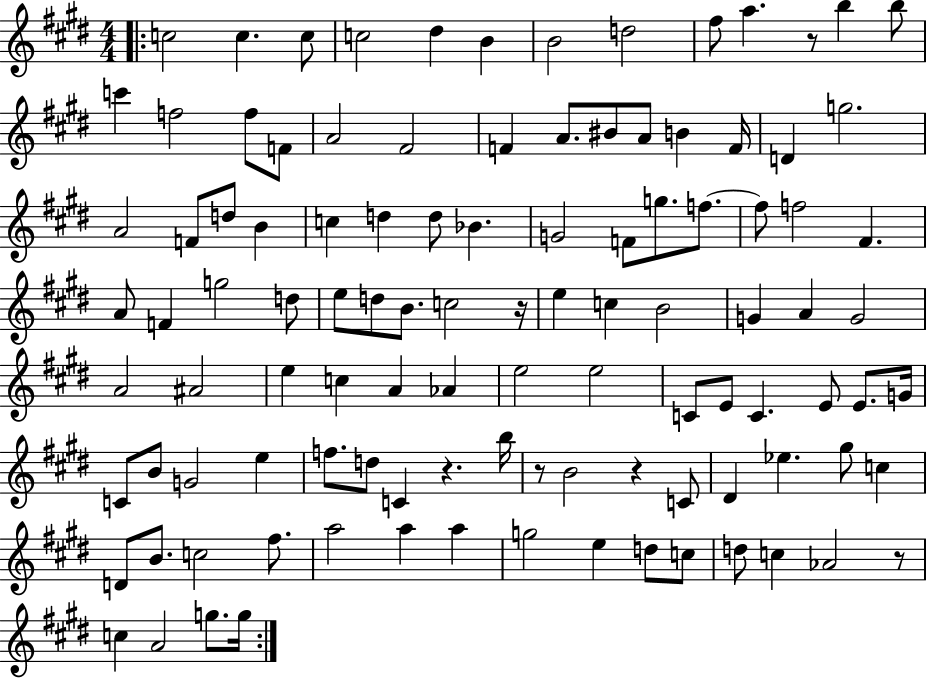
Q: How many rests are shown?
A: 6